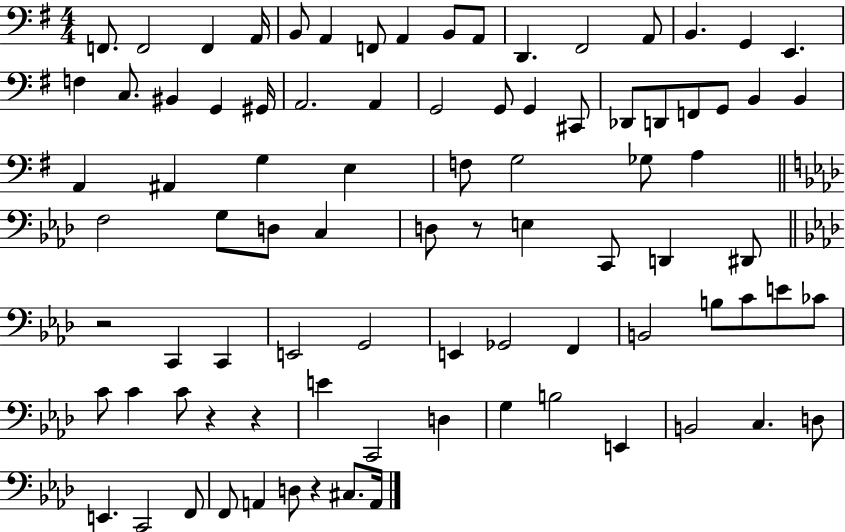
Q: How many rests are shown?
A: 5